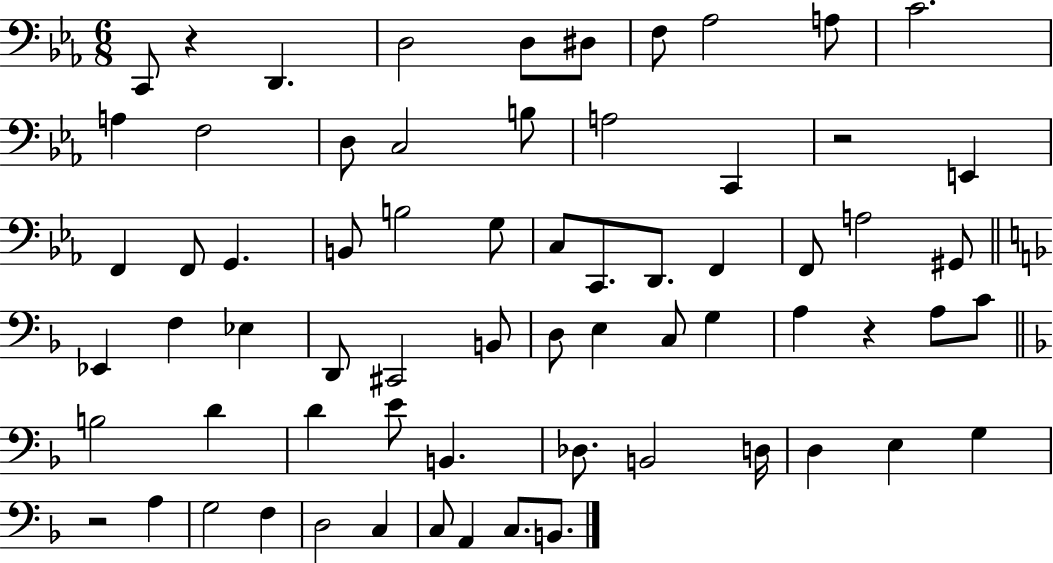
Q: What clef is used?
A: bass